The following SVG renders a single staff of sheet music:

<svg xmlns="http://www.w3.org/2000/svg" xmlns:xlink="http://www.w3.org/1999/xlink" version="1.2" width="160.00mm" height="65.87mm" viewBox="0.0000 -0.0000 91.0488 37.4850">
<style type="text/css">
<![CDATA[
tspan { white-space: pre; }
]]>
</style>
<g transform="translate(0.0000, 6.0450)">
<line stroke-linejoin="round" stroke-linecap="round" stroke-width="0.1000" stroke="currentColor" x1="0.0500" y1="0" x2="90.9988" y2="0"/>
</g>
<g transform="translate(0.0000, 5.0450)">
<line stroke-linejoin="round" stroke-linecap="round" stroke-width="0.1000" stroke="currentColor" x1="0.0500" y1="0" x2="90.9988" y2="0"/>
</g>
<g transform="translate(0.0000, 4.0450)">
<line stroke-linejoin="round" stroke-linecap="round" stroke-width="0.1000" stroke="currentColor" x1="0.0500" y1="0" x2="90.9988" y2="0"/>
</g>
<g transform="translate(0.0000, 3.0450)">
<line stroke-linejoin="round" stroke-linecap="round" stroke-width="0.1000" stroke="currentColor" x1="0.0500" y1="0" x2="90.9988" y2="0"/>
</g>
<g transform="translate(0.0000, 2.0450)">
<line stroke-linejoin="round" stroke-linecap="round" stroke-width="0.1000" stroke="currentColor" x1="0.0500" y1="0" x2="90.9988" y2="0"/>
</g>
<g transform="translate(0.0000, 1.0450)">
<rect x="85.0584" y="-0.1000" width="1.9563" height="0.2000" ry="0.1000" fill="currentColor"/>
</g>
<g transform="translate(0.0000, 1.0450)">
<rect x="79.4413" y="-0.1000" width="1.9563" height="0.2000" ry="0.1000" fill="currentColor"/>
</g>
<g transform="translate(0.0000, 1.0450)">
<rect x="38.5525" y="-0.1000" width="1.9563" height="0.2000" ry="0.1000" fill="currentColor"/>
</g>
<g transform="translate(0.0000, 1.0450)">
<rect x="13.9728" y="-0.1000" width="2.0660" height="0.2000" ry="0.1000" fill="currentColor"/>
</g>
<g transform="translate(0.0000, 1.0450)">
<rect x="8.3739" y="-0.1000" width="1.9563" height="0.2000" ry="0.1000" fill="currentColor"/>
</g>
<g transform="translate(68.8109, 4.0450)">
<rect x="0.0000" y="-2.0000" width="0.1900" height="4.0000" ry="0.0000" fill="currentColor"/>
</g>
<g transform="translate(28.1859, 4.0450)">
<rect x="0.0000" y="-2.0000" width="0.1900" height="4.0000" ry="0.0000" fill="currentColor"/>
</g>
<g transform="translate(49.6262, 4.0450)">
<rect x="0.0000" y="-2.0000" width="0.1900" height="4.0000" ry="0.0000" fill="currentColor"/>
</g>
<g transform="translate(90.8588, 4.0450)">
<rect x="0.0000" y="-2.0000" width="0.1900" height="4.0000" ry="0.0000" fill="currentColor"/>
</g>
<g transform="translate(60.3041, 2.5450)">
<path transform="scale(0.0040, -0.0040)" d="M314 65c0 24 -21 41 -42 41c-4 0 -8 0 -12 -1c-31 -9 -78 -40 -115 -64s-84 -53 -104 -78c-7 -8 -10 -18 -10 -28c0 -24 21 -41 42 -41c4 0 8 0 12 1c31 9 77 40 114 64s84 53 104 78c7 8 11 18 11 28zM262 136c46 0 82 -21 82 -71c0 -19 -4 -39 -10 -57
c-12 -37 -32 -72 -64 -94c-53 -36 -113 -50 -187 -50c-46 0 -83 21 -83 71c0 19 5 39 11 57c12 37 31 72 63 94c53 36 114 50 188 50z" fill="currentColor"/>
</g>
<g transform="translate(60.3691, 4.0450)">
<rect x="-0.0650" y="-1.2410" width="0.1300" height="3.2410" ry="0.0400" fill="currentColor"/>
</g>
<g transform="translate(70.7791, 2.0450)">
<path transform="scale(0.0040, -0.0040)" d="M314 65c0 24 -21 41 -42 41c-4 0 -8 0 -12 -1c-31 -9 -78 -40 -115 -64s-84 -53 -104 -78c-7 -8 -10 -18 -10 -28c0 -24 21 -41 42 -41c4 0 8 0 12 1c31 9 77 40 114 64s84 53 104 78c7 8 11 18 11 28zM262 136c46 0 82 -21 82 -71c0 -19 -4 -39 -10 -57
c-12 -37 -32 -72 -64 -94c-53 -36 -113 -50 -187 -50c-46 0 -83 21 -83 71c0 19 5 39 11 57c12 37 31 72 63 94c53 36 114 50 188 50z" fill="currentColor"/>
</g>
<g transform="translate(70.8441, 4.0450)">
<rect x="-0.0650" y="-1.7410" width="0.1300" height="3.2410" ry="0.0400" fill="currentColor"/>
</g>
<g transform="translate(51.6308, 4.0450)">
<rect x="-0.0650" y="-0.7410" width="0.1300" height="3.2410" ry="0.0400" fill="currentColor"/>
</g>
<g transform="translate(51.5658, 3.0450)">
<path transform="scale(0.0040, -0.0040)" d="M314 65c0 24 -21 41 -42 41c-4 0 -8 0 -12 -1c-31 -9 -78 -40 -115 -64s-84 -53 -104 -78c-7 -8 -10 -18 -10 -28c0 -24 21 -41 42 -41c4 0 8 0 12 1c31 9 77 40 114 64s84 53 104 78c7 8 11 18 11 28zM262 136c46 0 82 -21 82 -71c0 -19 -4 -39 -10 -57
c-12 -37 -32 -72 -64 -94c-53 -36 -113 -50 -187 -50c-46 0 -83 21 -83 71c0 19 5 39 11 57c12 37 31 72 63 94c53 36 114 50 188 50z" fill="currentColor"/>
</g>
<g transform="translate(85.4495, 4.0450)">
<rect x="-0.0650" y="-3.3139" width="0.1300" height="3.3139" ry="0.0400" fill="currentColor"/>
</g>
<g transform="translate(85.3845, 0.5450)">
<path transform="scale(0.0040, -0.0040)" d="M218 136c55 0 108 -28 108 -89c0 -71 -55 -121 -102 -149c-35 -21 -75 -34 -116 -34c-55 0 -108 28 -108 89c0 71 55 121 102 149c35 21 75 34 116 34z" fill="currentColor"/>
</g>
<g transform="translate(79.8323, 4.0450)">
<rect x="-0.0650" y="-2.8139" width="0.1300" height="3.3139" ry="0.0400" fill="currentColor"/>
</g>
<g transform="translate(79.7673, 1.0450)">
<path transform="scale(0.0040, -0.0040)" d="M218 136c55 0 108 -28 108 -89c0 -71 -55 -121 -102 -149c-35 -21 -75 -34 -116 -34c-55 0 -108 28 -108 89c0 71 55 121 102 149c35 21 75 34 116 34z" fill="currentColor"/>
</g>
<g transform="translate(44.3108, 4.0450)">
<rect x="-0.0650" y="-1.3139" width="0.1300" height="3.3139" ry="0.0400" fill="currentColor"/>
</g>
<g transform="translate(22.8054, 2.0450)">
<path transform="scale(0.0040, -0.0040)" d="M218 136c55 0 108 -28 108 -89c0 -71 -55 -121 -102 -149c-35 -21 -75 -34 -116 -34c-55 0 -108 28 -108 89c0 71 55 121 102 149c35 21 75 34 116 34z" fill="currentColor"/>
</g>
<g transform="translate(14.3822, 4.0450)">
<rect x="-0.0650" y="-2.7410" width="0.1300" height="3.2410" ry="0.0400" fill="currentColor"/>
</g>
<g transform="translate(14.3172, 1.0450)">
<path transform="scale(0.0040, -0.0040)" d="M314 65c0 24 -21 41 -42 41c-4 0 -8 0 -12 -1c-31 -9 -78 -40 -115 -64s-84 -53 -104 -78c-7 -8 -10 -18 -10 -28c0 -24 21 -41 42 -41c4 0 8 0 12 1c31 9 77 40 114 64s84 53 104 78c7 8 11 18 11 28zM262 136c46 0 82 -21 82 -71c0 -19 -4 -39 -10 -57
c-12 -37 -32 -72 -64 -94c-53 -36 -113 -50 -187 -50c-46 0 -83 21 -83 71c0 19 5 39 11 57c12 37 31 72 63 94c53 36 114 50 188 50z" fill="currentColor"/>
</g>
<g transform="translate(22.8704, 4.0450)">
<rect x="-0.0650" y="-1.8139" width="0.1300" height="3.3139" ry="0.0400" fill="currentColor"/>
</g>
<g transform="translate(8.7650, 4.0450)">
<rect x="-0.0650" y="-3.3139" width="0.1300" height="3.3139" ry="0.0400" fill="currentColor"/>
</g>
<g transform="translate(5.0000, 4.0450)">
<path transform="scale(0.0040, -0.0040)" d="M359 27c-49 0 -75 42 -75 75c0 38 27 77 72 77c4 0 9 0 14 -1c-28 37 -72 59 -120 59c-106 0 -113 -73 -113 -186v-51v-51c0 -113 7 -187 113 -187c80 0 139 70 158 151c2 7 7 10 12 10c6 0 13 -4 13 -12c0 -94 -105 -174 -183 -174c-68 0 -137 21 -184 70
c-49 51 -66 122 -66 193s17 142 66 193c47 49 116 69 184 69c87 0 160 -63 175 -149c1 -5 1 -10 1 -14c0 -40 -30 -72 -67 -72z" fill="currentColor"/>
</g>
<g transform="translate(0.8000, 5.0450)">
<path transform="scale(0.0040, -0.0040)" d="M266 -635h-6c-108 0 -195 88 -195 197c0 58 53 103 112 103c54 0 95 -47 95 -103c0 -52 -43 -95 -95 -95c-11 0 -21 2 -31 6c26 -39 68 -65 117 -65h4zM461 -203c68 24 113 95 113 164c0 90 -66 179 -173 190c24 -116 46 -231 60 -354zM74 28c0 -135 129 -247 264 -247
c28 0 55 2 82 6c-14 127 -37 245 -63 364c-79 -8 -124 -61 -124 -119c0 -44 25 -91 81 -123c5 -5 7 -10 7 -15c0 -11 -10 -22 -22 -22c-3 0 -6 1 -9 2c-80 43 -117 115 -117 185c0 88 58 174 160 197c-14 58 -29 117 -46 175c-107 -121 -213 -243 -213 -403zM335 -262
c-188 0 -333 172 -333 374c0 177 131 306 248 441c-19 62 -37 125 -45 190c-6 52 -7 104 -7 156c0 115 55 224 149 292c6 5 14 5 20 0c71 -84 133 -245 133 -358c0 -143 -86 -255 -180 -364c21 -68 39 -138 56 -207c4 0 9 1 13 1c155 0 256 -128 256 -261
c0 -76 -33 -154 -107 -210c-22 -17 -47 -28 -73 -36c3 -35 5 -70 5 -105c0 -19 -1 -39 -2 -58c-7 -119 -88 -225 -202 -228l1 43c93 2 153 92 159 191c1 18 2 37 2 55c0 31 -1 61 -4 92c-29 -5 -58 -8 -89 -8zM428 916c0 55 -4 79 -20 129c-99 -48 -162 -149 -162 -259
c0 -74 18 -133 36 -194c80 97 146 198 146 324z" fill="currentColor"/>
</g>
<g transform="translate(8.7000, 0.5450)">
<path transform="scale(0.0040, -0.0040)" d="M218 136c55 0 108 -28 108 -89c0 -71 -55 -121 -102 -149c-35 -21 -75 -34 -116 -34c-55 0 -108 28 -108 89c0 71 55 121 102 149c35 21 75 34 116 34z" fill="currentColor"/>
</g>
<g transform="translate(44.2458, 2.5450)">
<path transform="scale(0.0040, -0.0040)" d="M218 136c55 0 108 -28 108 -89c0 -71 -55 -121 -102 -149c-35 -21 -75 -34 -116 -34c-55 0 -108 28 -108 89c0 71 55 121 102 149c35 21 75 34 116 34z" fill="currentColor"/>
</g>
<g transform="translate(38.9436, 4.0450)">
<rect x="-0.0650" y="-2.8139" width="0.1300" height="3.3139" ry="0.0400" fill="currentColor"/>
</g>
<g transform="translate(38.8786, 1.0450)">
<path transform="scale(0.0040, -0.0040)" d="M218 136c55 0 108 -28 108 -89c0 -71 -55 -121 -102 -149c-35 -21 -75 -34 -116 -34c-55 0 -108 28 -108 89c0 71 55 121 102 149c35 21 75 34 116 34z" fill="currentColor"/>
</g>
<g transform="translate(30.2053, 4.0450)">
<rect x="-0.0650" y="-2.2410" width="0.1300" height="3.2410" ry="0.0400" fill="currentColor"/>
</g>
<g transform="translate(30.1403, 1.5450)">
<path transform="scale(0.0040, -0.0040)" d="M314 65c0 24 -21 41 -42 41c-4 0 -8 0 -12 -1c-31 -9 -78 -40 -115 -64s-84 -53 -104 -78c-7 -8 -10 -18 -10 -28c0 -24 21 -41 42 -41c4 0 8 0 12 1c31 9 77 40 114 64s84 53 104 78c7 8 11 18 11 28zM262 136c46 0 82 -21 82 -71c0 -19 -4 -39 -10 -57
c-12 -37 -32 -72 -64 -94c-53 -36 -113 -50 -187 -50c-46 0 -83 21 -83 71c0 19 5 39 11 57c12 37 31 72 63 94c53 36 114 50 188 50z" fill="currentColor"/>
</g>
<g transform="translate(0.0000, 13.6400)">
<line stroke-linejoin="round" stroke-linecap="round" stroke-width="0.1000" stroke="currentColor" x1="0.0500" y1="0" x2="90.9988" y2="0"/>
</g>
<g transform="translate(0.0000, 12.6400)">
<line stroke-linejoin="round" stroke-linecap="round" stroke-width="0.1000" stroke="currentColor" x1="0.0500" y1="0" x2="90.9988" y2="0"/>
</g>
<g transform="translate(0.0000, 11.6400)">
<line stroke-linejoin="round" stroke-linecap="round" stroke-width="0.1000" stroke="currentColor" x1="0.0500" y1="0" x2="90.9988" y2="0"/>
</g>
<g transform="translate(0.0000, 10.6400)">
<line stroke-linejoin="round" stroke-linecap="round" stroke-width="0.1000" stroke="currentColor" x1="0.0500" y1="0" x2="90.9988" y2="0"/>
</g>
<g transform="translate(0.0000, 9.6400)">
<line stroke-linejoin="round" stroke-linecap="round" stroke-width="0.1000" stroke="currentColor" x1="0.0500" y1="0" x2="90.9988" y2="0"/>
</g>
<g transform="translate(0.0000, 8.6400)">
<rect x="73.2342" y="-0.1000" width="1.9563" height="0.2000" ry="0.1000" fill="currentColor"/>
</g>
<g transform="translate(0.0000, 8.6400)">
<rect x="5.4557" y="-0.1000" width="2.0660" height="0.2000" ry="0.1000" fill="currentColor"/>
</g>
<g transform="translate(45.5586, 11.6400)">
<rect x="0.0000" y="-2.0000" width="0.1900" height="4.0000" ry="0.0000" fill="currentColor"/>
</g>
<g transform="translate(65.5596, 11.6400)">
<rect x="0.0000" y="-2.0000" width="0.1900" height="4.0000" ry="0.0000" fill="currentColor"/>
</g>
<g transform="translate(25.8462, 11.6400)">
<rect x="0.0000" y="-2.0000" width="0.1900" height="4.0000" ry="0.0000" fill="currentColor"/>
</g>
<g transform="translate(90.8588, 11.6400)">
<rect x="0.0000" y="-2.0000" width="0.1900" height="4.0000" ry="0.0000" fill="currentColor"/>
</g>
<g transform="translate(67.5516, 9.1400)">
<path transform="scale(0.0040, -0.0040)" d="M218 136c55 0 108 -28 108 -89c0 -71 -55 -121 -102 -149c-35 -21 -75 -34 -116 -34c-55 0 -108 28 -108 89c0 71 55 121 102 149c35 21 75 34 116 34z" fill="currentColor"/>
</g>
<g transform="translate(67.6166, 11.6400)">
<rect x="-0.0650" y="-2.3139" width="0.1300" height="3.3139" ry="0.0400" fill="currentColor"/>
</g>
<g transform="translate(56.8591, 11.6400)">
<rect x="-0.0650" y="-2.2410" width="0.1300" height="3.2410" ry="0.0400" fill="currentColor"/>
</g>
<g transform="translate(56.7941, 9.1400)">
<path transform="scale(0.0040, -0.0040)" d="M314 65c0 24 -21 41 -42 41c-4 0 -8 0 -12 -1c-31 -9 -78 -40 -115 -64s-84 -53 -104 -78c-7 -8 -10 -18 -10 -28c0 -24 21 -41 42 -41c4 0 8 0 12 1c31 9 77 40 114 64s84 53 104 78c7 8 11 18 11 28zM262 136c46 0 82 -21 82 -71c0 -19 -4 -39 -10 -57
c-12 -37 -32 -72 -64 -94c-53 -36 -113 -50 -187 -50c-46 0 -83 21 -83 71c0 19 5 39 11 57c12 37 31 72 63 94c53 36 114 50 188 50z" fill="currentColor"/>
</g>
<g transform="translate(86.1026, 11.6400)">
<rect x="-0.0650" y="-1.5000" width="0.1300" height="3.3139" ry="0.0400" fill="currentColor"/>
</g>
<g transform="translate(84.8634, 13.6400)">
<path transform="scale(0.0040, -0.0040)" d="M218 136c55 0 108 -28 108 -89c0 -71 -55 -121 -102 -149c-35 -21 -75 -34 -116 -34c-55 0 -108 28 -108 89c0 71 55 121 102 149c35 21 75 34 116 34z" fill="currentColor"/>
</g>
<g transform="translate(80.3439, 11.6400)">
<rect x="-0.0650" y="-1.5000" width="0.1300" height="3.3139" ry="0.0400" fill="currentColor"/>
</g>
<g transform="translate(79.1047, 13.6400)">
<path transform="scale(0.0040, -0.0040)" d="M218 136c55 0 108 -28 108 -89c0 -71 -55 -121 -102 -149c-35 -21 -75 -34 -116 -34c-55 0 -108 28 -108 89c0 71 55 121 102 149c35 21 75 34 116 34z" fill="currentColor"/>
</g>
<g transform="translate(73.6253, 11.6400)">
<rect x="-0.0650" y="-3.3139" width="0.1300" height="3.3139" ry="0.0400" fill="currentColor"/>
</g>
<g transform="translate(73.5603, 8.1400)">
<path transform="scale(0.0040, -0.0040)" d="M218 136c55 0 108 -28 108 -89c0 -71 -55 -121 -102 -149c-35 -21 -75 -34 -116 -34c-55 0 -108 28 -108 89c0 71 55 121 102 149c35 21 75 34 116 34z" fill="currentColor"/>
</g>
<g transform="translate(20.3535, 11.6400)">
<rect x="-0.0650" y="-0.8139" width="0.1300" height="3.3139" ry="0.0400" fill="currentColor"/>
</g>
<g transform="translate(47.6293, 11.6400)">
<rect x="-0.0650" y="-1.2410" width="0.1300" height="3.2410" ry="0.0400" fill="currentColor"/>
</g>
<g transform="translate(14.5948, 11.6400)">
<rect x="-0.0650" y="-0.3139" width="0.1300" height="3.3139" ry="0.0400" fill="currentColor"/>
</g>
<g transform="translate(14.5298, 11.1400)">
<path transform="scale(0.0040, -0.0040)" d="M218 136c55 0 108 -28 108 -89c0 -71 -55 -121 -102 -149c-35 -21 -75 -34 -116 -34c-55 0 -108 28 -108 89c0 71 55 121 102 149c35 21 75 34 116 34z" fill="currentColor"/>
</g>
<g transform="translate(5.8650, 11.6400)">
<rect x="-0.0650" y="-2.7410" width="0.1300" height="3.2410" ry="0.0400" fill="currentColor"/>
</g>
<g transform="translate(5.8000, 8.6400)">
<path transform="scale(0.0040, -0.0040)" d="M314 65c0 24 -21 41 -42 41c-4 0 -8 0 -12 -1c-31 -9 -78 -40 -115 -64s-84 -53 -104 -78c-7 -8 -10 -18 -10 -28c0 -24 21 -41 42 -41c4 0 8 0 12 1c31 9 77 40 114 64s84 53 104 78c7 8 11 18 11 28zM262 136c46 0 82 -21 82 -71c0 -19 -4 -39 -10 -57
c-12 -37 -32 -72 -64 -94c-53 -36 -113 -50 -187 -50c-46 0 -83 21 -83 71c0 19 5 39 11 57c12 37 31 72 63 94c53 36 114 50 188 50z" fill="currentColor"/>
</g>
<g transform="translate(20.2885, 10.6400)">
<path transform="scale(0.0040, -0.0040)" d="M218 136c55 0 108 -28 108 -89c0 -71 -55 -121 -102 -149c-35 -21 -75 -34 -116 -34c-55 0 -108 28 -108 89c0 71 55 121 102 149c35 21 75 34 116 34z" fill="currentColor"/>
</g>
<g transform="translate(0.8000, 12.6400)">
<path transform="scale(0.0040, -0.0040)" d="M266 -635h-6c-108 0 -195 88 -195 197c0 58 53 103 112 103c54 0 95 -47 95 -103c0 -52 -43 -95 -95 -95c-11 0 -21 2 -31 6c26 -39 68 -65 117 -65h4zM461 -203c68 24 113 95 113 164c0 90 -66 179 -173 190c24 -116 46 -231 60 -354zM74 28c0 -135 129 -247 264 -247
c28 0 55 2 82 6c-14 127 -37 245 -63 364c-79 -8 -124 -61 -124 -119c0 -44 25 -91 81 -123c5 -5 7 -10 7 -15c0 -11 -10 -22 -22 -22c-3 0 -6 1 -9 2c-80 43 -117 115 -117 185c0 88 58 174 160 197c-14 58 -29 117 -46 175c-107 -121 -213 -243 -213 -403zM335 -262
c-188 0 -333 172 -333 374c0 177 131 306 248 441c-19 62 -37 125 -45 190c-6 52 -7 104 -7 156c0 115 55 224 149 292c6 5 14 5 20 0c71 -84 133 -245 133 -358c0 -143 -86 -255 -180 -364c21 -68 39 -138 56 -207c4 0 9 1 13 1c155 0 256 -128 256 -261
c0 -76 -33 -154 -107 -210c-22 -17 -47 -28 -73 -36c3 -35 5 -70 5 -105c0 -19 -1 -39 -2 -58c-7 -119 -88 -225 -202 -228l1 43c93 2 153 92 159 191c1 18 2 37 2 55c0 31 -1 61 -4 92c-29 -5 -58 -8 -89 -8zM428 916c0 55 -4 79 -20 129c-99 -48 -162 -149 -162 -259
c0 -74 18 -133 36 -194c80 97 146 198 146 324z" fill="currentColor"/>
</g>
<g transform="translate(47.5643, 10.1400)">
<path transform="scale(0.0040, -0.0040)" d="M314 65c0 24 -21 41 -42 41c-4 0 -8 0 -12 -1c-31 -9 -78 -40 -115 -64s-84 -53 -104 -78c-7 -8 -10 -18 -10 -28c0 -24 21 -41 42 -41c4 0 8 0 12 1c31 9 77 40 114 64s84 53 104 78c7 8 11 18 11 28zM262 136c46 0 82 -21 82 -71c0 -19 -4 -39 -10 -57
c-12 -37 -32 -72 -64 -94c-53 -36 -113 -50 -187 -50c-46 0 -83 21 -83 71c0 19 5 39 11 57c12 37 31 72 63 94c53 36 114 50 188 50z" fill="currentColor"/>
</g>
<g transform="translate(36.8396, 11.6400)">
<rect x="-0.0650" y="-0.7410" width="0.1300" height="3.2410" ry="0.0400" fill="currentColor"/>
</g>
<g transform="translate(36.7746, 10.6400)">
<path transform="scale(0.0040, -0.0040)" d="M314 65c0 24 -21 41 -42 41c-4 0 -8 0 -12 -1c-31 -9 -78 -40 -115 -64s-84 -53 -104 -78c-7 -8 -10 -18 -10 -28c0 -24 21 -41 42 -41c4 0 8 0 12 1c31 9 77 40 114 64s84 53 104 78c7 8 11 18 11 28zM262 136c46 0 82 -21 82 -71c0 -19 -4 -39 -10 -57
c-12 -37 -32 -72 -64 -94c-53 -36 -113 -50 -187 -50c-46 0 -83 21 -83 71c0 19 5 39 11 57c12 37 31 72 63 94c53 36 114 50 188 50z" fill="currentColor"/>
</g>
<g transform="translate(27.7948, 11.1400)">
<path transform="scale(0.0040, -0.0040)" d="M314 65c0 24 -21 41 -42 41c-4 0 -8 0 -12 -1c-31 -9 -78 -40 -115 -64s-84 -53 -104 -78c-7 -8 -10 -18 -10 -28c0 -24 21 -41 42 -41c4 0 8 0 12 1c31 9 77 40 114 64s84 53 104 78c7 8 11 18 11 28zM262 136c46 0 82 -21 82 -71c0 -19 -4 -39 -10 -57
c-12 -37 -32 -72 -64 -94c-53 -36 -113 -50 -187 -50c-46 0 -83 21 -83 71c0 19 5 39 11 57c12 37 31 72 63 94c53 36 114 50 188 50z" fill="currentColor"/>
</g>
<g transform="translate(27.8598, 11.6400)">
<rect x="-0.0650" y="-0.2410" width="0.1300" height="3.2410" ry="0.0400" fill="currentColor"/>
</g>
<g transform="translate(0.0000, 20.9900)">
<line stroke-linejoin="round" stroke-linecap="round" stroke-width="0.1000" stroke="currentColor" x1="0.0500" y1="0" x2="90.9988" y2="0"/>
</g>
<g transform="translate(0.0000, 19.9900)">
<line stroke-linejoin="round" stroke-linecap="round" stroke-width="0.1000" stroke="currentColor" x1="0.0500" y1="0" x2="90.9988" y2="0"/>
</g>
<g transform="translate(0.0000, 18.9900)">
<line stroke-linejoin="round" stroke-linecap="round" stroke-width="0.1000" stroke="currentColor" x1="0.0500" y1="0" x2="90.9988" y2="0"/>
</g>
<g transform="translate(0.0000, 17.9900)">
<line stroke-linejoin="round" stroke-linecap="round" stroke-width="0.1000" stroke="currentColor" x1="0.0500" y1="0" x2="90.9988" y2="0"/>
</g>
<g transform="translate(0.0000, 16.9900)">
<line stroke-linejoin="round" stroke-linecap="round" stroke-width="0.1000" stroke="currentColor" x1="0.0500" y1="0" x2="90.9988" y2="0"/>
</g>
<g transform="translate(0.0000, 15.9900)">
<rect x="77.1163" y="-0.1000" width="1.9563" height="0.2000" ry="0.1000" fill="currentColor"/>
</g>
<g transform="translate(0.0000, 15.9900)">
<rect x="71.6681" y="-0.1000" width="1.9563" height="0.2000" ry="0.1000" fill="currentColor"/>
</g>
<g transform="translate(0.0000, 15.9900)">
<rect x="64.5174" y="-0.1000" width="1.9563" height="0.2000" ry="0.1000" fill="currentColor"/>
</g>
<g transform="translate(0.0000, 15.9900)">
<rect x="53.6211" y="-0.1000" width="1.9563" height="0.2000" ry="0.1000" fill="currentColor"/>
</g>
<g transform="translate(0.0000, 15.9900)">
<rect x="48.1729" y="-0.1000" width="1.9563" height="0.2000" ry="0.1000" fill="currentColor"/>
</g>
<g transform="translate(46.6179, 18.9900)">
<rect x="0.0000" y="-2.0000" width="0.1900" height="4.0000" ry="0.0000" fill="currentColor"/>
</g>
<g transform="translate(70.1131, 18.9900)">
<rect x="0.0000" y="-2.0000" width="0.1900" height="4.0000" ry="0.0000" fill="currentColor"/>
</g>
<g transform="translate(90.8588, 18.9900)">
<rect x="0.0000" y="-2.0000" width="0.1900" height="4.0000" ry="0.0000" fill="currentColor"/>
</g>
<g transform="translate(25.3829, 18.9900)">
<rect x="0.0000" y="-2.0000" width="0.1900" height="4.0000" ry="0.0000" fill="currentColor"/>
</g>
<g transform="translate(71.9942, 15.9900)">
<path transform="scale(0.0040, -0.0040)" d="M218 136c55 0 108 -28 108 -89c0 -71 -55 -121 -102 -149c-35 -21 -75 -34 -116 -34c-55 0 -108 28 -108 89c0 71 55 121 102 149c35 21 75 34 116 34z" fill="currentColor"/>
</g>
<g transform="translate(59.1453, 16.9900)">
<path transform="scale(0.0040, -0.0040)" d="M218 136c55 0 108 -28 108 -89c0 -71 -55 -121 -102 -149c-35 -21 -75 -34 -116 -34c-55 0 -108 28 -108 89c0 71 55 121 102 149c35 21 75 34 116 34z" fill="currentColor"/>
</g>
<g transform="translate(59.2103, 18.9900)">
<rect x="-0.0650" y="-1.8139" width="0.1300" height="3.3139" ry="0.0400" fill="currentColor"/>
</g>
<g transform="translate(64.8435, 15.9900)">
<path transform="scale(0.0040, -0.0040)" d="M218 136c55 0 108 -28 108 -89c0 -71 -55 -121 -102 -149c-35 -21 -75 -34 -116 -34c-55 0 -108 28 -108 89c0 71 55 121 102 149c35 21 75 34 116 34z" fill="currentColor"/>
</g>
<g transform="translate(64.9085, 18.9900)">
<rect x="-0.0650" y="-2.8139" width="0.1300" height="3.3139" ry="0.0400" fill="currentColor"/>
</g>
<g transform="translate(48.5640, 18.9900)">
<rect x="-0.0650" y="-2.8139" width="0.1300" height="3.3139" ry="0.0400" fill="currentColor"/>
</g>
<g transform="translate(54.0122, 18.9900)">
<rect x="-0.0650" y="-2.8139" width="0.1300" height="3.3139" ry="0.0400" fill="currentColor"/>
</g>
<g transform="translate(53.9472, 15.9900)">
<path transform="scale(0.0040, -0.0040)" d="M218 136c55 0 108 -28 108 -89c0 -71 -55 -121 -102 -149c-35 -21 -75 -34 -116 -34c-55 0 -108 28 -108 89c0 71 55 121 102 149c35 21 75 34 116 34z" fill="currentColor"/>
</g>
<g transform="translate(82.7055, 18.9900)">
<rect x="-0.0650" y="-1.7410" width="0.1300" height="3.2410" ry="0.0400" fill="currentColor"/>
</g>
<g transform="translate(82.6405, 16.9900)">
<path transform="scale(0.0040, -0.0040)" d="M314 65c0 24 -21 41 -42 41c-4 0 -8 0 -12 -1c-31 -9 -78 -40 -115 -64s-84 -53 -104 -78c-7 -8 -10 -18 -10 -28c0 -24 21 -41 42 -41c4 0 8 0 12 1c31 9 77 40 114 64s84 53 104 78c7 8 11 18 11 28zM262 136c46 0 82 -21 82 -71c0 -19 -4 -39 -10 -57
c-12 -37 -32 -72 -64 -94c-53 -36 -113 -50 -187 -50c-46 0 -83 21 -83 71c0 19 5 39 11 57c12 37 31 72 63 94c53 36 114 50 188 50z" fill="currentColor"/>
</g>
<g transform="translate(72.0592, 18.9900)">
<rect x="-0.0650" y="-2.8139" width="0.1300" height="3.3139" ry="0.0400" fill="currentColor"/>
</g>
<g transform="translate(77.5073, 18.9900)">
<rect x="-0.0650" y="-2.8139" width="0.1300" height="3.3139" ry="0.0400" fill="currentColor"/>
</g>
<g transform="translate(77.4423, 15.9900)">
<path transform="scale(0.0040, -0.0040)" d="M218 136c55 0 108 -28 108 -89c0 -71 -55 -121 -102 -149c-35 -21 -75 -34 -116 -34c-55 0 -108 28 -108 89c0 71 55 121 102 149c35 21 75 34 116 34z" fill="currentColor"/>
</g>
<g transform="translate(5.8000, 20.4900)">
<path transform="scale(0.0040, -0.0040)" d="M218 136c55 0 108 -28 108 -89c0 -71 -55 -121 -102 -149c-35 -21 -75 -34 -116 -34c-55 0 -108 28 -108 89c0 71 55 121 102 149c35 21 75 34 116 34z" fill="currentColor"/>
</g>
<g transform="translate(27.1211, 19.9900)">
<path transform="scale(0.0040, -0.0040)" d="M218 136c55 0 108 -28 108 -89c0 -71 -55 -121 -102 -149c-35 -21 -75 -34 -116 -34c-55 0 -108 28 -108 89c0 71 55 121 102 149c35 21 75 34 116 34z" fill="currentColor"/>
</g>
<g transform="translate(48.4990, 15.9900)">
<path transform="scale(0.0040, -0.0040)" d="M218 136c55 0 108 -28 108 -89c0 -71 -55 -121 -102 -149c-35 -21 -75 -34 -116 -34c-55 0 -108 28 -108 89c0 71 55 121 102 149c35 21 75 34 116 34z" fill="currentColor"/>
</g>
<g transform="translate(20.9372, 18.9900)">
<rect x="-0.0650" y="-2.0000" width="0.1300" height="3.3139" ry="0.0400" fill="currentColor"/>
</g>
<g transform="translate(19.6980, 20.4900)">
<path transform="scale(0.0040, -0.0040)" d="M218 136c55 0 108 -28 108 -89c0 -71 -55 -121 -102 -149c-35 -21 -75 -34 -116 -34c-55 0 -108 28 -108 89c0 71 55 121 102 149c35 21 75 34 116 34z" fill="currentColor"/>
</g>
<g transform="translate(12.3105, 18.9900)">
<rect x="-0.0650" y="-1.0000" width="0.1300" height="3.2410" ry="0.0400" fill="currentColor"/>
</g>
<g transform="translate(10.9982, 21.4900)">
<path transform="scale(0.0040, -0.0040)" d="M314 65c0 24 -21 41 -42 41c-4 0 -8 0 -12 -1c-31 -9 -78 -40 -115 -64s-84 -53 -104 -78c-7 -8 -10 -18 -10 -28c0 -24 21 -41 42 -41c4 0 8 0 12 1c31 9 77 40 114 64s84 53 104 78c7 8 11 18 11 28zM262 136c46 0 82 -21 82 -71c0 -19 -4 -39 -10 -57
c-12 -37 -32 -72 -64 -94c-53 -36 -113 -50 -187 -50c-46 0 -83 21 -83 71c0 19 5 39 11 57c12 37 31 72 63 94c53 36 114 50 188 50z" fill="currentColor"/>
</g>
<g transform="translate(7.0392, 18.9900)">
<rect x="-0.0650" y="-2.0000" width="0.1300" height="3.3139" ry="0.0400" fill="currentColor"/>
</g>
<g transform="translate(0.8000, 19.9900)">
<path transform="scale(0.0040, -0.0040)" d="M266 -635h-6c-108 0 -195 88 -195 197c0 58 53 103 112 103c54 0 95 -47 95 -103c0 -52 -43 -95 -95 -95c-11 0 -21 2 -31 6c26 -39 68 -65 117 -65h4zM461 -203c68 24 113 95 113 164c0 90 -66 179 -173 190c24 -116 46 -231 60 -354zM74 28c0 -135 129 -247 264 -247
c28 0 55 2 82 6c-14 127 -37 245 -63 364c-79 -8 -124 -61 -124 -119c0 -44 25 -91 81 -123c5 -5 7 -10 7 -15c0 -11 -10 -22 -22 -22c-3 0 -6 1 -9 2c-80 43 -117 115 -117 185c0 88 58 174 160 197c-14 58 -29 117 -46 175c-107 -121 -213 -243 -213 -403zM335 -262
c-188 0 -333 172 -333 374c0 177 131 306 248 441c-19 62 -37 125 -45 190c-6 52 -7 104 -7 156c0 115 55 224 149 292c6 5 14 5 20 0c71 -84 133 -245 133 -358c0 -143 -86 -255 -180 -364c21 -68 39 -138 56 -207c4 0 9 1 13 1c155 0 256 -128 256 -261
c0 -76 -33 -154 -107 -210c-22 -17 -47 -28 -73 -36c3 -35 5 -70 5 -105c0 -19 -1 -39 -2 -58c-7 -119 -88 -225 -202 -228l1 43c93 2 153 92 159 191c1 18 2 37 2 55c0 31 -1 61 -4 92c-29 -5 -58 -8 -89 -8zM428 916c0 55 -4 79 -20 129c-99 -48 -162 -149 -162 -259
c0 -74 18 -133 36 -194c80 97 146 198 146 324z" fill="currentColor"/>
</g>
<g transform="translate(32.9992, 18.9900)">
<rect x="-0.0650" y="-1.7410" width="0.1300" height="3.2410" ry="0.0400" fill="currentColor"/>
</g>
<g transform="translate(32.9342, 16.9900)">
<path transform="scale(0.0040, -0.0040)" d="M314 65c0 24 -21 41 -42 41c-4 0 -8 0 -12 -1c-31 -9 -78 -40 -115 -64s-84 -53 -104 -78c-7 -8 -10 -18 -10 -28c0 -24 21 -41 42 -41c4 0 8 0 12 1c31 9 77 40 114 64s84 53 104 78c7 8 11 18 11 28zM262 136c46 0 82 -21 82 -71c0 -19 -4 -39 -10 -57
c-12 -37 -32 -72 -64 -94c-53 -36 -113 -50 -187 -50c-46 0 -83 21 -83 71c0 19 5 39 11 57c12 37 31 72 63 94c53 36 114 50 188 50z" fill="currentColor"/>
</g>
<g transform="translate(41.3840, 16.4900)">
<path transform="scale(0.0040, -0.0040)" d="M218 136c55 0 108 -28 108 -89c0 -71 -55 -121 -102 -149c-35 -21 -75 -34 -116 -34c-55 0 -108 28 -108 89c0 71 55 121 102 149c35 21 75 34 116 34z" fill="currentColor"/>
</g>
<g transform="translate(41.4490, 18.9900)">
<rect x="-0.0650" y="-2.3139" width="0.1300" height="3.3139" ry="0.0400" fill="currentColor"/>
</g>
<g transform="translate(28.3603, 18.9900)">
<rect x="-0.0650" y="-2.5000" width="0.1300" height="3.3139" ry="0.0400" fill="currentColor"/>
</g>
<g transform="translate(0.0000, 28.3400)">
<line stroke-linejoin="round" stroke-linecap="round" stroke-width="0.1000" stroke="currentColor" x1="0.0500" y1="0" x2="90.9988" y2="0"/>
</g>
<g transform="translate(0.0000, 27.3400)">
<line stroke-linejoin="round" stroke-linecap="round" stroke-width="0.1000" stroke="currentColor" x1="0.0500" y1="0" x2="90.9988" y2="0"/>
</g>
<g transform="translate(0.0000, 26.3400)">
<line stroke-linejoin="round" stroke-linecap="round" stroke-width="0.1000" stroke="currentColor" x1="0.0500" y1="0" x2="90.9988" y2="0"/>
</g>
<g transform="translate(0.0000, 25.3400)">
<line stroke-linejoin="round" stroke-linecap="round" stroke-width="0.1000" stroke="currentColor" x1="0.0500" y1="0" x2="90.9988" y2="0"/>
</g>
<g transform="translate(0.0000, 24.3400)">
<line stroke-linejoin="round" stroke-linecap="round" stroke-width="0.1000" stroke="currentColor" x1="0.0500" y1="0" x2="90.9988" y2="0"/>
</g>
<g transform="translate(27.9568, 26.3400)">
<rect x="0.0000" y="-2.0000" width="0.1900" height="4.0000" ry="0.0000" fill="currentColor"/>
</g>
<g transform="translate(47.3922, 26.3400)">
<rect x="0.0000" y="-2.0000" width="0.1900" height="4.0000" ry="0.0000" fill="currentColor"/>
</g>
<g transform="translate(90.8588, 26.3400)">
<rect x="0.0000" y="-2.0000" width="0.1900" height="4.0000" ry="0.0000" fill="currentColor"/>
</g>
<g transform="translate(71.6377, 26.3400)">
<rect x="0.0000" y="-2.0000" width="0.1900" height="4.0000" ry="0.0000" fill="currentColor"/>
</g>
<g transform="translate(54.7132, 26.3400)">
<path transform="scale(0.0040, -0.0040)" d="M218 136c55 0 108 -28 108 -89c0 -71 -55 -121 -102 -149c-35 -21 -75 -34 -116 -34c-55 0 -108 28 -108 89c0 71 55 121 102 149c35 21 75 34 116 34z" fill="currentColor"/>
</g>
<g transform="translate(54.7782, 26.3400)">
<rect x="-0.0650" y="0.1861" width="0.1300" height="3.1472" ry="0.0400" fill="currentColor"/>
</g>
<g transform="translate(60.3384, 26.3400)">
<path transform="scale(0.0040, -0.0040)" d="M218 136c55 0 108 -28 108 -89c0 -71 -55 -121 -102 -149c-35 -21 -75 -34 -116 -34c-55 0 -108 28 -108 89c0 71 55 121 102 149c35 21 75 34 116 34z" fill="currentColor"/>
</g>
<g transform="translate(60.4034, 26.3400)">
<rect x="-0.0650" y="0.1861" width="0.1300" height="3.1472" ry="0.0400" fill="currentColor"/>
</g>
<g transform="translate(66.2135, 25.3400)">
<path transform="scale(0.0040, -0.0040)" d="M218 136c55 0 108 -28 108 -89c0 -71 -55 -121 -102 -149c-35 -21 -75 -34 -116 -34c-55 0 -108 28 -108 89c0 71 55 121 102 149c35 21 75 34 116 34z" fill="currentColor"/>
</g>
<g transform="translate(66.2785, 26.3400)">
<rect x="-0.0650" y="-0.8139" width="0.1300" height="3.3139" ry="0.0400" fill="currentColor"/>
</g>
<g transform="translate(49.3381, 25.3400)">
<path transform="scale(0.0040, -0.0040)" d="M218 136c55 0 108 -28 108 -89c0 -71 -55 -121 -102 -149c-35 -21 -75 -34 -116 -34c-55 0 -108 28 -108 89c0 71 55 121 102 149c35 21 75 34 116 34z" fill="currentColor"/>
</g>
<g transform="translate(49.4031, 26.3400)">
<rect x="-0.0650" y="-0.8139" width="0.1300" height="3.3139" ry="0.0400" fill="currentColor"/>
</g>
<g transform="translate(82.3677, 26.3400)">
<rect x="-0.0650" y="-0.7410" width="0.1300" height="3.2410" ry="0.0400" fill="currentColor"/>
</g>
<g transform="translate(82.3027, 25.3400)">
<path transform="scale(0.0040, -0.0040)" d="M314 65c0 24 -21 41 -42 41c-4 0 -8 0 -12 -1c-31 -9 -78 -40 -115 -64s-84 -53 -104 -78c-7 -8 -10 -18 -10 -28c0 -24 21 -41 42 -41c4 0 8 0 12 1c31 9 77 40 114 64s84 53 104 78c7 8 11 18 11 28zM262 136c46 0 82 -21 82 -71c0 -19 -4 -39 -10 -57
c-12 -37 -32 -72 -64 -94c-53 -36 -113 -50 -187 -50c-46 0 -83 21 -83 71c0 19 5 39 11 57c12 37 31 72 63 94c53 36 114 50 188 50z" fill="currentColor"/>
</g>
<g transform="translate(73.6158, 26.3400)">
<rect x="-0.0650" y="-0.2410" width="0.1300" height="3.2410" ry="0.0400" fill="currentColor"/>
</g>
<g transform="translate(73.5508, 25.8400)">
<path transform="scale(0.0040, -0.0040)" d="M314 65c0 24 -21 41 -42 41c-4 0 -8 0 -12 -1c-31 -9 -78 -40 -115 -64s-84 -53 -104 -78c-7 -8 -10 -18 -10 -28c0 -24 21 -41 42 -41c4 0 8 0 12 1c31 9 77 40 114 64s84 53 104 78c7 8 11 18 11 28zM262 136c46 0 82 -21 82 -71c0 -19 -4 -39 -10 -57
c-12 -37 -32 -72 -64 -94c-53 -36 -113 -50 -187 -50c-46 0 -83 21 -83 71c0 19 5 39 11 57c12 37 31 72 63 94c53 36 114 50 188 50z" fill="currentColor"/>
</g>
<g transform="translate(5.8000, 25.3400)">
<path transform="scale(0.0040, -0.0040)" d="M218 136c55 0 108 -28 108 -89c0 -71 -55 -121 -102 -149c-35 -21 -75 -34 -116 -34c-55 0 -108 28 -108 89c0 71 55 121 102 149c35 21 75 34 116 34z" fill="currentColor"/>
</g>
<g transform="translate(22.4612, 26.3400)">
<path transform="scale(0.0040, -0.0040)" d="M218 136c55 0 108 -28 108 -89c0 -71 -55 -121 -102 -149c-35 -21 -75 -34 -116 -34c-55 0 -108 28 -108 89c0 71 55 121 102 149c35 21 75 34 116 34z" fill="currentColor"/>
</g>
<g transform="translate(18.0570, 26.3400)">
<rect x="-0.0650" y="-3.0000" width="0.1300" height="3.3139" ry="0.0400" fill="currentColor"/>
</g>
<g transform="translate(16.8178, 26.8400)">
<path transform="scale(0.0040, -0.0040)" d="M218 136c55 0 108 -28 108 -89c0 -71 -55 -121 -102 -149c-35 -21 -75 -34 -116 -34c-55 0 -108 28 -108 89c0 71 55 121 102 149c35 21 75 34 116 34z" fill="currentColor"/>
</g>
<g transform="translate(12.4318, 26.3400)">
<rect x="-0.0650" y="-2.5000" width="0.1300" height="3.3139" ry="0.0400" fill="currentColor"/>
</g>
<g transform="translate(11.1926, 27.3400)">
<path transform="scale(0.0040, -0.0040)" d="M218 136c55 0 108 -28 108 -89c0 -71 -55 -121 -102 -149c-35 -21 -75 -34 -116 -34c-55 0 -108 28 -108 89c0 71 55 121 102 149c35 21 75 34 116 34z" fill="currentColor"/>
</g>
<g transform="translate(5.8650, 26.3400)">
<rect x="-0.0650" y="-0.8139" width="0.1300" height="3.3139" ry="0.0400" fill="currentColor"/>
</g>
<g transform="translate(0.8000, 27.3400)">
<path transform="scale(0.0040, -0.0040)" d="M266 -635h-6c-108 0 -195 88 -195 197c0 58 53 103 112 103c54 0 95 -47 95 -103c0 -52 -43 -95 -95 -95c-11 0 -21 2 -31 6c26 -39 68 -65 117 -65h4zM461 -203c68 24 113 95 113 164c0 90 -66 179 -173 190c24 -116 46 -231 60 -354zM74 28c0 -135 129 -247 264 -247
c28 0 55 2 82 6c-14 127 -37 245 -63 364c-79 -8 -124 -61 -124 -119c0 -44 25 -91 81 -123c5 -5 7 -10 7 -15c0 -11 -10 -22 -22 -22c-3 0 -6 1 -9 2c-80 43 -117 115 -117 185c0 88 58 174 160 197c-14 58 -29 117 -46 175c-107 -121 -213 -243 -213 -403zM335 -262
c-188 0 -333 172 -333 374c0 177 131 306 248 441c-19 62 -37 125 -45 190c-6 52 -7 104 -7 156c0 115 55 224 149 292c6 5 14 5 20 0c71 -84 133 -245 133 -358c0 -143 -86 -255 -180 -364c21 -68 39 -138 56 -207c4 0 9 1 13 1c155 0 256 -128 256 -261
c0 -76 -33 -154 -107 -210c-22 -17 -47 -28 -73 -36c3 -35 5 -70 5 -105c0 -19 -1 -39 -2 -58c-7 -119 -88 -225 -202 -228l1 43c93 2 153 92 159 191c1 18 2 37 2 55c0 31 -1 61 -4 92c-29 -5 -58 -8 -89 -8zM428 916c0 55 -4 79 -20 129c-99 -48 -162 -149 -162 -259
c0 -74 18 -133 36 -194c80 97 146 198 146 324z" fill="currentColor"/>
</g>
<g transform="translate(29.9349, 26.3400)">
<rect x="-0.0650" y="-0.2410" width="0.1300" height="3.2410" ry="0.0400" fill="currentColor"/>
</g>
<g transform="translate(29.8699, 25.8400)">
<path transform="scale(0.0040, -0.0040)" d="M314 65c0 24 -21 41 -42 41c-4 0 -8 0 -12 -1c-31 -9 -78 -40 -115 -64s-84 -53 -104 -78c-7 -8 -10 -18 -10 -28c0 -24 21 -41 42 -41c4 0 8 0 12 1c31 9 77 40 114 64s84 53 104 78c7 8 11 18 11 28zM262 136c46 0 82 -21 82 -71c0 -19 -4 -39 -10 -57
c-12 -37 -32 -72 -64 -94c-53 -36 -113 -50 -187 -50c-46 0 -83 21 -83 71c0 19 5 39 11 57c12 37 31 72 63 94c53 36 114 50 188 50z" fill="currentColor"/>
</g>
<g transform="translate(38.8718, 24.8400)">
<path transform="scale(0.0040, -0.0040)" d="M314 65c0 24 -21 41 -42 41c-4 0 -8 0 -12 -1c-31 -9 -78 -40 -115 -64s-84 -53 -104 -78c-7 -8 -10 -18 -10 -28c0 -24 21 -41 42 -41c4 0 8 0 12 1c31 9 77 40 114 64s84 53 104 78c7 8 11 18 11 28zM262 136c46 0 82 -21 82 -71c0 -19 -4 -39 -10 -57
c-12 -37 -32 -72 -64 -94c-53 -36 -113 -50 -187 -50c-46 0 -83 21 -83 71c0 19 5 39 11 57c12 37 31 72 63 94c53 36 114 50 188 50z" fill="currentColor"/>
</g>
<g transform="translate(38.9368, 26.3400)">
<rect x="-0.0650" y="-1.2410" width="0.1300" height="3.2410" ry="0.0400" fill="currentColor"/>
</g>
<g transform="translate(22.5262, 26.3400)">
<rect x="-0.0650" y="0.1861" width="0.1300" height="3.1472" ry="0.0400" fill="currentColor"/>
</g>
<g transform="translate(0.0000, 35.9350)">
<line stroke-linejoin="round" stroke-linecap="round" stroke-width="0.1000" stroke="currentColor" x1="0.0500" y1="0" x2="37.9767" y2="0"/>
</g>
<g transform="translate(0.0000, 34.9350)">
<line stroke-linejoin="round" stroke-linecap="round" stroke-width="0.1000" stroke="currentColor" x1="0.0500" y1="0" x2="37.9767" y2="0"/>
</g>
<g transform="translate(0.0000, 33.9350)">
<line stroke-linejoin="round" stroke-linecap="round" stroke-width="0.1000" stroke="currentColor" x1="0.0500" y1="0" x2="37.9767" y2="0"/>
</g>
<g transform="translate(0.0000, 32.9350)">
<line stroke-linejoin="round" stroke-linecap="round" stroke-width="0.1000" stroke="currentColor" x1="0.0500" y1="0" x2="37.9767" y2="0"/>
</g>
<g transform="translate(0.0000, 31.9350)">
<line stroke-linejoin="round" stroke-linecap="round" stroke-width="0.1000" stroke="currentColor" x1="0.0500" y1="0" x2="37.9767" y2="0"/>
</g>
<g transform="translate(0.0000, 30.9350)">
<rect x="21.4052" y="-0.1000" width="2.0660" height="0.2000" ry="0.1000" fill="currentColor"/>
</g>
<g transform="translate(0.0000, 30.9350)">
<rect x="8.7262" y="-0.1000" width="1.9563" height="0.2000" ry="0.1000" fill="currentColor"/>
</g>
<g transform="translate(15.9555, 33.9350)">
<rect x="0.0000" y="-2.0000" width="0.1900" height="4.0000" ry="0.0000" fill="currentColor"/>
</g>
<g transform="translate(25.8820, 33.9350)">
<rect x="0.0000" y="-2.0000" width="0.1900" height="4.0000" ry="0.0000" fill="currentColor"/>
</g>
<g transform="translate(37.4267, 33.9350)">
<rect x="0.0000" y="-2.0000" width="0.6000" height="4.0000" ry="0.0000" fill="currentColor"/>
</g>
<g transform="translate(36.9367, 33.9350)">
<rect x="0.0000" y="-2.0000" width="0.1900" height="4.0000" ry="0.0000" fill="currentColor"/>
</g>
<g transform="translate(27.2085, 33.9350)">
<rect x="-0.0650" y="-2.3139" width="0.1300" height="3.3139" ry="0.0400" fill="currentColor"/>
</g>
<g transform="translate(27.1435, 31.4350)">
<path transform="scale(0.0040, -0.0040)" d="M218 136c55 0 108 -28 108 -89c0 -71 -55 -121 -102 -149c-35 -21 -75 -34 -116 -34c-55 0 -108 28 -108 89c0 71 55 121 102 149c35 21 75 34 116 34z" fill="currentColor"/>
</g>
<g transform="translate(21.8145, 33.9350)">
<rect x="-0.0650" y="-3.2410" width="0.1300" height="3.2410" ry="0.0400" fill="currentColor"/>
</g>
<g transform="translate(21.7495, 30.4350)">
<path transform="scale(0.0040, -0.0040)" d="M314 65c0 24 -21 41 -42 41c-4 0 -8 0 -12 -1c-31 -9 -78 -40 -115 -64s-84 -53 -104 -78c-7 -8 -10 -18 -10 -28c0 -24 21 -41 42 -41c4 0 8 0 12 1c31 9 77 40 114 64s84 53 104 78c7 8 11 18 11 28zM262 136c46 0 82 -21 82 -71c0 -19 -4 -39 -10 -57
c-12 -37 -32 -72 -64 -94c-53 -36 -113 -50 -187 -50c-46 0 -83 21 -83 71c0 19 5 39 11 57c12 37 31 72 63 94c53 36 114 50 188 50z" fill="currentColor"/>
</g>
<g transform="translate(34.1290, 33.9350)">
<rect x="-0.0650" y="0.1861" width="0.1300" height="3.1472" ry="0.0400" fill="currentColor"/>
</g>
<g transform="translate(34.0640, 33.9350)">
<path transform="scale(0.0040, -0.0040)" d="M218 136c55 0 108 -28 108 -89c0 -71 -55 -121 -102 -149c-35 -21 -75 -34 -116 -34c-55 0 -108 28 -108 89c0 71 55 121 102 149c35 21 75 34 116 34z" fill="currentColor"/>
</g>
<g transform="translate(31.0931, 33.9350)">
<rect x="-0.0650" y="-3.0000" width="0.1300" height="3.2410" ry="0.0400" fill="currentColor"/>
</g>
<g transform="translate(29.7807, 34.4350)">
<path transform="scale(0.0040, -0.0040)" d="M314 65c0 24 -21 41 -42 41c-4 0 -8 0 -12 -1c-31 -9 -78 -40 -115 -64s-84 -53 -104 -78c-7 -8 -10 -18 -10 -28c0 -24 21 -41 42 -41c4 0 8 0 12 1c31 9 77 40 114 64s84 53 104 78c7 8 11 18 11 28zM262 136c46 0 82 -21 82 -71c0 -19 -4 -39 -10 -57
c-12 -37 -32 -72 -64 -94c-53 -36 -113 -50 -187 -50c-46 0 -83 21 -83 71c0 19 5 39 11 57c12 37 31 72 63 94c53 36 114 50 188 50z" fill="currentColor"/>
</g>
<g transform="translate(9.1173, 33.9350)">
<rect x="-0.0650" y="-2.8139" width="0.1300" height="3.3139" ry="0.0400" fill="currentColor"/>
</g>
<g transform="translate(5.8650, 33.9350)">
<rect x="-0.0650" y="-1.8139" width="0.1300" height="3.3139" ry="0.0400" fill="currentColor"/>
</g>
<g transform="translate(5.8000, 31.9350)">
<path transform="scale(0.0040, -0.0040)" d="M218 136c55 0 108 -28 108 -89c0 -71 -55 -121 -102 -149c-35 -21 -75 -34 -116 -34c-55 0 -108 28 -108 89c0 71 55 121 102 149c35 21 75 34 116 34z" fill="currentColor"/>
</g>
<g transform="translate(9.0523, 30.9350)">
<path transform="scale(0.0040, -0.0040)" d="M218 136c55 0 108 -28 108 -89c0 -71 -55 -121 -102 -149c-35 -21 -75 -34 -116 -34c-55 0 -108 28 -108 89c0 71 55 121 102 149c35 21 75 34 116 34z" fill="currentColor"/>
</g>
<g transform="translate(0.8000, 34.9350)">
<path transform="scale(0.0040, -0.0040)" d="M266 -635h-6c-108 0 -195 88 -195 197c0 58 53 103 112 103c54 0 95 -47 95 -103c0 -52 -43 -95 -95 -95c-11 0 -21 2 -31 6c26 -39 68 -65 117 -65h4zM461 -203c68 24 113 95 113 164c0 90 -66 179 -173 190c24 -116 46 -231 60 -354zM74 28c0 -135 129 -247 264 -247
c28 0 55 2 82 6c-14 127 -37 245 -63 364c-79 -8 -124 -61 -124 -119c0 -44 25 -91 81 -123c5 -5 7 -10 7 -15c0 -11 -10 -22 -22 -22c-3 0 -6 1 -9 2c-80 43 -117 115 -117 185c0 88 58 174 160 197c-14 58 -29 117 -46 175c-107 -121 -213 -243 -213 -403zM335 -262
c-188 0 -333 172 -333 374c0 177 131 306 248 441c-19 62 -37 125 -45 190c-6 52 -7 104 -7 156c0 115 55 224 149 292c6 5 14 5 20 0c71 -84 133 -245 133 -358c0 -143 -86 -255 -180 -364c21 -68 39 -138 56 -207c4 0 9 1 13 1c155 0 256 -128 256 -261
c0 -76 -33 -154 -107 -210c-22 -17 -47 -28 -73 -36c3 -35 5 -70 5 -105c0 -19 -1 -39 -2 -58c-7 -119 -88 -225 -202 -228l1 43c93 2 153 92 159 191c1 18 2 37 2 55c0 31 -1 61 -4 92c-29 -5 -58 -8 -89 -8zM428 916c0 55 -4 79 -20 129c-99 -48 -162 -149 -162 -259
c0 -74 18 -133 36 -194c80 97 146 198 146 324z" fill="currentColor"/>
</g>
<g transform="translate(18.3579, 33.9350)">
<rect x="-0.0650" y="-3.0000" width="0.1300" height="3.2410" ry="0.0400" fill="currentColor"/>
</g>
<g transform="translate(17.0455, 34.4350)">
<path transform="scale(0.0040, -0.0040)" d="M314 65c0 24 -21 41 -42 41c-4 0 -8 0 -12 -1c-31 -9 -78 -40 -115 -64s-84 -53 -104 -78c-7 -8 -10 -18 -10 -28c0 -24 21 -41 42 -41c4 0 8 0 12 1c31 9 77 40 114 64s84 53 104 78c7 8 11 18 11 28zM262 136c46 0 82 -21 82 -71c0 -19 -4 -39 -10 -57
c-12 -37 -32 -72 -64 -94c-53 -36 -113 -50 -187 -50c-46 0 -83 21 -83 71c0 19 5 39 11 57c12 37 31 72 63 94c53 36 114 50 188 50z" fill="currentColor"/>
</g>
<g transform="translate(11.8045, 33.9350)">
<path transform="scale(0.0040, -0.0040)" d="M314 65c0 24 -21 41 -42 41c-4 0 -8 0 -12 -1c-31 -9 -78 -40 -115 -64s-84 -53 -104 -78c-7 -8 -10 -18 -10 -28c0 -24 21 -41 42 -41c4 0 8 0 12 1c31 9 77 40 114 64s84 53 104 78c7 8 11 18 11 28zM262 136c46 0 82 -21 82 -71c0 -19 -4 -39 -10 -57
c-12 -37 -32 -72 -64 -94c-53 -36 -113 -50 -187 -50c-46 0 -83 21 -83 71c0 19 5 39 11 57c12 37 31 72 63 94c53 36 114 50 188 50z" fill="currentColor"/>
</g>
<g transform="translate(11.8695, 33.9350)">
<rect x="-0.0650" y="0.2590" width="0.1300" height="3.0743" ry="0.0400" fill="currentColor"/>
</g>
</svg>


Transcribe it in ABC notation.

X:1
T:
M:C
L:1/8
K:C
b2 a4 f2 | g4 a2 e2 | d4 e4 | f4 a2 b2 |
a4 c2 d2 | c4 d4 | e4 g4 | g2 b2 E2 E2 |
F2 D4 F2 | G2 f4 g2 | a2 a2 f2 a2 | a2 a2 f4 |
d2 G2 A2 B2 | c4 e4 | d2 B2 B2 d2 | c4 d4 |
f2 a2 B4 | A4 b4 | g2 A4 B2 |]